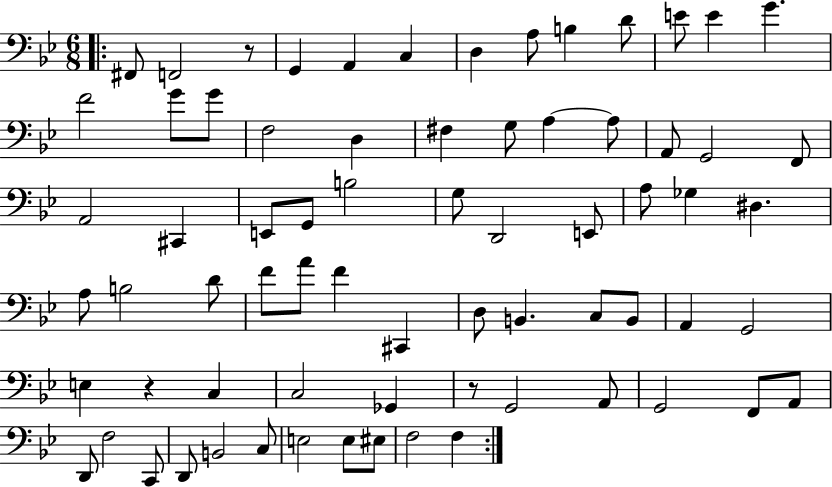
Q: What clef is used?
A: bass